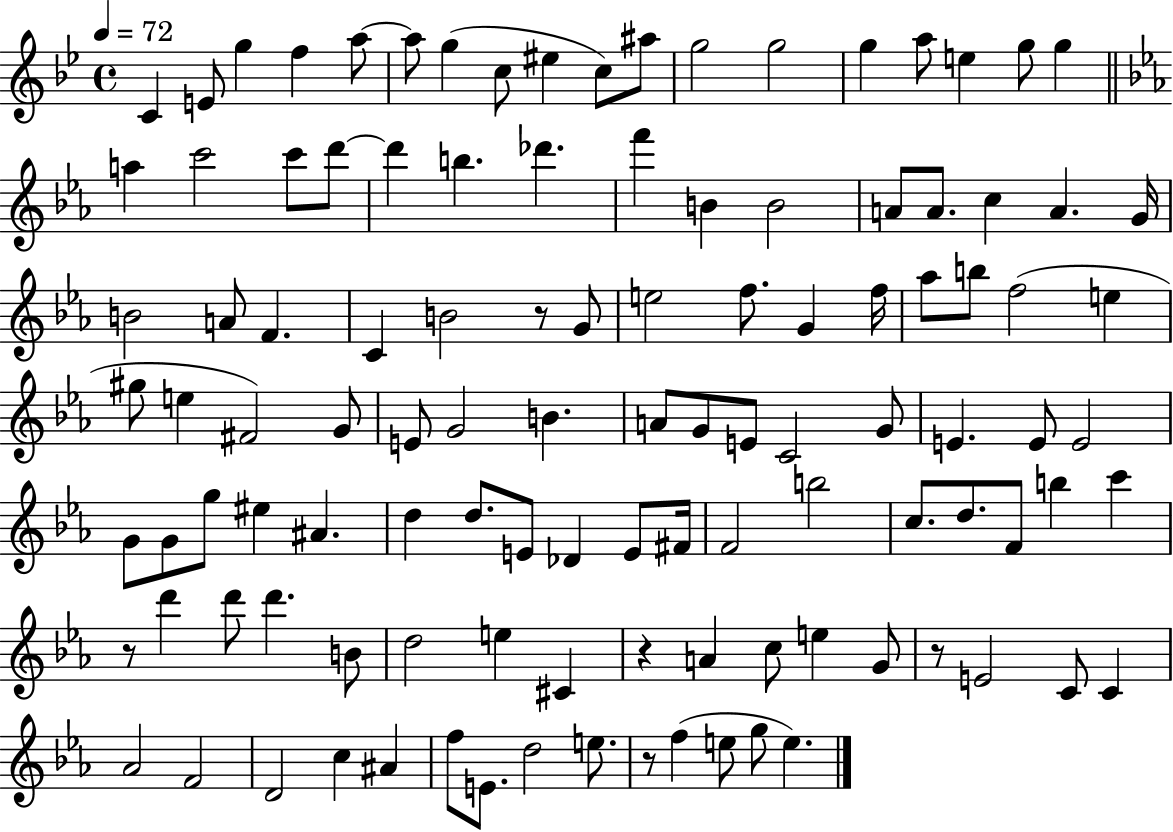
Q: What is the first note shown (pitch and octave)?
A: C4